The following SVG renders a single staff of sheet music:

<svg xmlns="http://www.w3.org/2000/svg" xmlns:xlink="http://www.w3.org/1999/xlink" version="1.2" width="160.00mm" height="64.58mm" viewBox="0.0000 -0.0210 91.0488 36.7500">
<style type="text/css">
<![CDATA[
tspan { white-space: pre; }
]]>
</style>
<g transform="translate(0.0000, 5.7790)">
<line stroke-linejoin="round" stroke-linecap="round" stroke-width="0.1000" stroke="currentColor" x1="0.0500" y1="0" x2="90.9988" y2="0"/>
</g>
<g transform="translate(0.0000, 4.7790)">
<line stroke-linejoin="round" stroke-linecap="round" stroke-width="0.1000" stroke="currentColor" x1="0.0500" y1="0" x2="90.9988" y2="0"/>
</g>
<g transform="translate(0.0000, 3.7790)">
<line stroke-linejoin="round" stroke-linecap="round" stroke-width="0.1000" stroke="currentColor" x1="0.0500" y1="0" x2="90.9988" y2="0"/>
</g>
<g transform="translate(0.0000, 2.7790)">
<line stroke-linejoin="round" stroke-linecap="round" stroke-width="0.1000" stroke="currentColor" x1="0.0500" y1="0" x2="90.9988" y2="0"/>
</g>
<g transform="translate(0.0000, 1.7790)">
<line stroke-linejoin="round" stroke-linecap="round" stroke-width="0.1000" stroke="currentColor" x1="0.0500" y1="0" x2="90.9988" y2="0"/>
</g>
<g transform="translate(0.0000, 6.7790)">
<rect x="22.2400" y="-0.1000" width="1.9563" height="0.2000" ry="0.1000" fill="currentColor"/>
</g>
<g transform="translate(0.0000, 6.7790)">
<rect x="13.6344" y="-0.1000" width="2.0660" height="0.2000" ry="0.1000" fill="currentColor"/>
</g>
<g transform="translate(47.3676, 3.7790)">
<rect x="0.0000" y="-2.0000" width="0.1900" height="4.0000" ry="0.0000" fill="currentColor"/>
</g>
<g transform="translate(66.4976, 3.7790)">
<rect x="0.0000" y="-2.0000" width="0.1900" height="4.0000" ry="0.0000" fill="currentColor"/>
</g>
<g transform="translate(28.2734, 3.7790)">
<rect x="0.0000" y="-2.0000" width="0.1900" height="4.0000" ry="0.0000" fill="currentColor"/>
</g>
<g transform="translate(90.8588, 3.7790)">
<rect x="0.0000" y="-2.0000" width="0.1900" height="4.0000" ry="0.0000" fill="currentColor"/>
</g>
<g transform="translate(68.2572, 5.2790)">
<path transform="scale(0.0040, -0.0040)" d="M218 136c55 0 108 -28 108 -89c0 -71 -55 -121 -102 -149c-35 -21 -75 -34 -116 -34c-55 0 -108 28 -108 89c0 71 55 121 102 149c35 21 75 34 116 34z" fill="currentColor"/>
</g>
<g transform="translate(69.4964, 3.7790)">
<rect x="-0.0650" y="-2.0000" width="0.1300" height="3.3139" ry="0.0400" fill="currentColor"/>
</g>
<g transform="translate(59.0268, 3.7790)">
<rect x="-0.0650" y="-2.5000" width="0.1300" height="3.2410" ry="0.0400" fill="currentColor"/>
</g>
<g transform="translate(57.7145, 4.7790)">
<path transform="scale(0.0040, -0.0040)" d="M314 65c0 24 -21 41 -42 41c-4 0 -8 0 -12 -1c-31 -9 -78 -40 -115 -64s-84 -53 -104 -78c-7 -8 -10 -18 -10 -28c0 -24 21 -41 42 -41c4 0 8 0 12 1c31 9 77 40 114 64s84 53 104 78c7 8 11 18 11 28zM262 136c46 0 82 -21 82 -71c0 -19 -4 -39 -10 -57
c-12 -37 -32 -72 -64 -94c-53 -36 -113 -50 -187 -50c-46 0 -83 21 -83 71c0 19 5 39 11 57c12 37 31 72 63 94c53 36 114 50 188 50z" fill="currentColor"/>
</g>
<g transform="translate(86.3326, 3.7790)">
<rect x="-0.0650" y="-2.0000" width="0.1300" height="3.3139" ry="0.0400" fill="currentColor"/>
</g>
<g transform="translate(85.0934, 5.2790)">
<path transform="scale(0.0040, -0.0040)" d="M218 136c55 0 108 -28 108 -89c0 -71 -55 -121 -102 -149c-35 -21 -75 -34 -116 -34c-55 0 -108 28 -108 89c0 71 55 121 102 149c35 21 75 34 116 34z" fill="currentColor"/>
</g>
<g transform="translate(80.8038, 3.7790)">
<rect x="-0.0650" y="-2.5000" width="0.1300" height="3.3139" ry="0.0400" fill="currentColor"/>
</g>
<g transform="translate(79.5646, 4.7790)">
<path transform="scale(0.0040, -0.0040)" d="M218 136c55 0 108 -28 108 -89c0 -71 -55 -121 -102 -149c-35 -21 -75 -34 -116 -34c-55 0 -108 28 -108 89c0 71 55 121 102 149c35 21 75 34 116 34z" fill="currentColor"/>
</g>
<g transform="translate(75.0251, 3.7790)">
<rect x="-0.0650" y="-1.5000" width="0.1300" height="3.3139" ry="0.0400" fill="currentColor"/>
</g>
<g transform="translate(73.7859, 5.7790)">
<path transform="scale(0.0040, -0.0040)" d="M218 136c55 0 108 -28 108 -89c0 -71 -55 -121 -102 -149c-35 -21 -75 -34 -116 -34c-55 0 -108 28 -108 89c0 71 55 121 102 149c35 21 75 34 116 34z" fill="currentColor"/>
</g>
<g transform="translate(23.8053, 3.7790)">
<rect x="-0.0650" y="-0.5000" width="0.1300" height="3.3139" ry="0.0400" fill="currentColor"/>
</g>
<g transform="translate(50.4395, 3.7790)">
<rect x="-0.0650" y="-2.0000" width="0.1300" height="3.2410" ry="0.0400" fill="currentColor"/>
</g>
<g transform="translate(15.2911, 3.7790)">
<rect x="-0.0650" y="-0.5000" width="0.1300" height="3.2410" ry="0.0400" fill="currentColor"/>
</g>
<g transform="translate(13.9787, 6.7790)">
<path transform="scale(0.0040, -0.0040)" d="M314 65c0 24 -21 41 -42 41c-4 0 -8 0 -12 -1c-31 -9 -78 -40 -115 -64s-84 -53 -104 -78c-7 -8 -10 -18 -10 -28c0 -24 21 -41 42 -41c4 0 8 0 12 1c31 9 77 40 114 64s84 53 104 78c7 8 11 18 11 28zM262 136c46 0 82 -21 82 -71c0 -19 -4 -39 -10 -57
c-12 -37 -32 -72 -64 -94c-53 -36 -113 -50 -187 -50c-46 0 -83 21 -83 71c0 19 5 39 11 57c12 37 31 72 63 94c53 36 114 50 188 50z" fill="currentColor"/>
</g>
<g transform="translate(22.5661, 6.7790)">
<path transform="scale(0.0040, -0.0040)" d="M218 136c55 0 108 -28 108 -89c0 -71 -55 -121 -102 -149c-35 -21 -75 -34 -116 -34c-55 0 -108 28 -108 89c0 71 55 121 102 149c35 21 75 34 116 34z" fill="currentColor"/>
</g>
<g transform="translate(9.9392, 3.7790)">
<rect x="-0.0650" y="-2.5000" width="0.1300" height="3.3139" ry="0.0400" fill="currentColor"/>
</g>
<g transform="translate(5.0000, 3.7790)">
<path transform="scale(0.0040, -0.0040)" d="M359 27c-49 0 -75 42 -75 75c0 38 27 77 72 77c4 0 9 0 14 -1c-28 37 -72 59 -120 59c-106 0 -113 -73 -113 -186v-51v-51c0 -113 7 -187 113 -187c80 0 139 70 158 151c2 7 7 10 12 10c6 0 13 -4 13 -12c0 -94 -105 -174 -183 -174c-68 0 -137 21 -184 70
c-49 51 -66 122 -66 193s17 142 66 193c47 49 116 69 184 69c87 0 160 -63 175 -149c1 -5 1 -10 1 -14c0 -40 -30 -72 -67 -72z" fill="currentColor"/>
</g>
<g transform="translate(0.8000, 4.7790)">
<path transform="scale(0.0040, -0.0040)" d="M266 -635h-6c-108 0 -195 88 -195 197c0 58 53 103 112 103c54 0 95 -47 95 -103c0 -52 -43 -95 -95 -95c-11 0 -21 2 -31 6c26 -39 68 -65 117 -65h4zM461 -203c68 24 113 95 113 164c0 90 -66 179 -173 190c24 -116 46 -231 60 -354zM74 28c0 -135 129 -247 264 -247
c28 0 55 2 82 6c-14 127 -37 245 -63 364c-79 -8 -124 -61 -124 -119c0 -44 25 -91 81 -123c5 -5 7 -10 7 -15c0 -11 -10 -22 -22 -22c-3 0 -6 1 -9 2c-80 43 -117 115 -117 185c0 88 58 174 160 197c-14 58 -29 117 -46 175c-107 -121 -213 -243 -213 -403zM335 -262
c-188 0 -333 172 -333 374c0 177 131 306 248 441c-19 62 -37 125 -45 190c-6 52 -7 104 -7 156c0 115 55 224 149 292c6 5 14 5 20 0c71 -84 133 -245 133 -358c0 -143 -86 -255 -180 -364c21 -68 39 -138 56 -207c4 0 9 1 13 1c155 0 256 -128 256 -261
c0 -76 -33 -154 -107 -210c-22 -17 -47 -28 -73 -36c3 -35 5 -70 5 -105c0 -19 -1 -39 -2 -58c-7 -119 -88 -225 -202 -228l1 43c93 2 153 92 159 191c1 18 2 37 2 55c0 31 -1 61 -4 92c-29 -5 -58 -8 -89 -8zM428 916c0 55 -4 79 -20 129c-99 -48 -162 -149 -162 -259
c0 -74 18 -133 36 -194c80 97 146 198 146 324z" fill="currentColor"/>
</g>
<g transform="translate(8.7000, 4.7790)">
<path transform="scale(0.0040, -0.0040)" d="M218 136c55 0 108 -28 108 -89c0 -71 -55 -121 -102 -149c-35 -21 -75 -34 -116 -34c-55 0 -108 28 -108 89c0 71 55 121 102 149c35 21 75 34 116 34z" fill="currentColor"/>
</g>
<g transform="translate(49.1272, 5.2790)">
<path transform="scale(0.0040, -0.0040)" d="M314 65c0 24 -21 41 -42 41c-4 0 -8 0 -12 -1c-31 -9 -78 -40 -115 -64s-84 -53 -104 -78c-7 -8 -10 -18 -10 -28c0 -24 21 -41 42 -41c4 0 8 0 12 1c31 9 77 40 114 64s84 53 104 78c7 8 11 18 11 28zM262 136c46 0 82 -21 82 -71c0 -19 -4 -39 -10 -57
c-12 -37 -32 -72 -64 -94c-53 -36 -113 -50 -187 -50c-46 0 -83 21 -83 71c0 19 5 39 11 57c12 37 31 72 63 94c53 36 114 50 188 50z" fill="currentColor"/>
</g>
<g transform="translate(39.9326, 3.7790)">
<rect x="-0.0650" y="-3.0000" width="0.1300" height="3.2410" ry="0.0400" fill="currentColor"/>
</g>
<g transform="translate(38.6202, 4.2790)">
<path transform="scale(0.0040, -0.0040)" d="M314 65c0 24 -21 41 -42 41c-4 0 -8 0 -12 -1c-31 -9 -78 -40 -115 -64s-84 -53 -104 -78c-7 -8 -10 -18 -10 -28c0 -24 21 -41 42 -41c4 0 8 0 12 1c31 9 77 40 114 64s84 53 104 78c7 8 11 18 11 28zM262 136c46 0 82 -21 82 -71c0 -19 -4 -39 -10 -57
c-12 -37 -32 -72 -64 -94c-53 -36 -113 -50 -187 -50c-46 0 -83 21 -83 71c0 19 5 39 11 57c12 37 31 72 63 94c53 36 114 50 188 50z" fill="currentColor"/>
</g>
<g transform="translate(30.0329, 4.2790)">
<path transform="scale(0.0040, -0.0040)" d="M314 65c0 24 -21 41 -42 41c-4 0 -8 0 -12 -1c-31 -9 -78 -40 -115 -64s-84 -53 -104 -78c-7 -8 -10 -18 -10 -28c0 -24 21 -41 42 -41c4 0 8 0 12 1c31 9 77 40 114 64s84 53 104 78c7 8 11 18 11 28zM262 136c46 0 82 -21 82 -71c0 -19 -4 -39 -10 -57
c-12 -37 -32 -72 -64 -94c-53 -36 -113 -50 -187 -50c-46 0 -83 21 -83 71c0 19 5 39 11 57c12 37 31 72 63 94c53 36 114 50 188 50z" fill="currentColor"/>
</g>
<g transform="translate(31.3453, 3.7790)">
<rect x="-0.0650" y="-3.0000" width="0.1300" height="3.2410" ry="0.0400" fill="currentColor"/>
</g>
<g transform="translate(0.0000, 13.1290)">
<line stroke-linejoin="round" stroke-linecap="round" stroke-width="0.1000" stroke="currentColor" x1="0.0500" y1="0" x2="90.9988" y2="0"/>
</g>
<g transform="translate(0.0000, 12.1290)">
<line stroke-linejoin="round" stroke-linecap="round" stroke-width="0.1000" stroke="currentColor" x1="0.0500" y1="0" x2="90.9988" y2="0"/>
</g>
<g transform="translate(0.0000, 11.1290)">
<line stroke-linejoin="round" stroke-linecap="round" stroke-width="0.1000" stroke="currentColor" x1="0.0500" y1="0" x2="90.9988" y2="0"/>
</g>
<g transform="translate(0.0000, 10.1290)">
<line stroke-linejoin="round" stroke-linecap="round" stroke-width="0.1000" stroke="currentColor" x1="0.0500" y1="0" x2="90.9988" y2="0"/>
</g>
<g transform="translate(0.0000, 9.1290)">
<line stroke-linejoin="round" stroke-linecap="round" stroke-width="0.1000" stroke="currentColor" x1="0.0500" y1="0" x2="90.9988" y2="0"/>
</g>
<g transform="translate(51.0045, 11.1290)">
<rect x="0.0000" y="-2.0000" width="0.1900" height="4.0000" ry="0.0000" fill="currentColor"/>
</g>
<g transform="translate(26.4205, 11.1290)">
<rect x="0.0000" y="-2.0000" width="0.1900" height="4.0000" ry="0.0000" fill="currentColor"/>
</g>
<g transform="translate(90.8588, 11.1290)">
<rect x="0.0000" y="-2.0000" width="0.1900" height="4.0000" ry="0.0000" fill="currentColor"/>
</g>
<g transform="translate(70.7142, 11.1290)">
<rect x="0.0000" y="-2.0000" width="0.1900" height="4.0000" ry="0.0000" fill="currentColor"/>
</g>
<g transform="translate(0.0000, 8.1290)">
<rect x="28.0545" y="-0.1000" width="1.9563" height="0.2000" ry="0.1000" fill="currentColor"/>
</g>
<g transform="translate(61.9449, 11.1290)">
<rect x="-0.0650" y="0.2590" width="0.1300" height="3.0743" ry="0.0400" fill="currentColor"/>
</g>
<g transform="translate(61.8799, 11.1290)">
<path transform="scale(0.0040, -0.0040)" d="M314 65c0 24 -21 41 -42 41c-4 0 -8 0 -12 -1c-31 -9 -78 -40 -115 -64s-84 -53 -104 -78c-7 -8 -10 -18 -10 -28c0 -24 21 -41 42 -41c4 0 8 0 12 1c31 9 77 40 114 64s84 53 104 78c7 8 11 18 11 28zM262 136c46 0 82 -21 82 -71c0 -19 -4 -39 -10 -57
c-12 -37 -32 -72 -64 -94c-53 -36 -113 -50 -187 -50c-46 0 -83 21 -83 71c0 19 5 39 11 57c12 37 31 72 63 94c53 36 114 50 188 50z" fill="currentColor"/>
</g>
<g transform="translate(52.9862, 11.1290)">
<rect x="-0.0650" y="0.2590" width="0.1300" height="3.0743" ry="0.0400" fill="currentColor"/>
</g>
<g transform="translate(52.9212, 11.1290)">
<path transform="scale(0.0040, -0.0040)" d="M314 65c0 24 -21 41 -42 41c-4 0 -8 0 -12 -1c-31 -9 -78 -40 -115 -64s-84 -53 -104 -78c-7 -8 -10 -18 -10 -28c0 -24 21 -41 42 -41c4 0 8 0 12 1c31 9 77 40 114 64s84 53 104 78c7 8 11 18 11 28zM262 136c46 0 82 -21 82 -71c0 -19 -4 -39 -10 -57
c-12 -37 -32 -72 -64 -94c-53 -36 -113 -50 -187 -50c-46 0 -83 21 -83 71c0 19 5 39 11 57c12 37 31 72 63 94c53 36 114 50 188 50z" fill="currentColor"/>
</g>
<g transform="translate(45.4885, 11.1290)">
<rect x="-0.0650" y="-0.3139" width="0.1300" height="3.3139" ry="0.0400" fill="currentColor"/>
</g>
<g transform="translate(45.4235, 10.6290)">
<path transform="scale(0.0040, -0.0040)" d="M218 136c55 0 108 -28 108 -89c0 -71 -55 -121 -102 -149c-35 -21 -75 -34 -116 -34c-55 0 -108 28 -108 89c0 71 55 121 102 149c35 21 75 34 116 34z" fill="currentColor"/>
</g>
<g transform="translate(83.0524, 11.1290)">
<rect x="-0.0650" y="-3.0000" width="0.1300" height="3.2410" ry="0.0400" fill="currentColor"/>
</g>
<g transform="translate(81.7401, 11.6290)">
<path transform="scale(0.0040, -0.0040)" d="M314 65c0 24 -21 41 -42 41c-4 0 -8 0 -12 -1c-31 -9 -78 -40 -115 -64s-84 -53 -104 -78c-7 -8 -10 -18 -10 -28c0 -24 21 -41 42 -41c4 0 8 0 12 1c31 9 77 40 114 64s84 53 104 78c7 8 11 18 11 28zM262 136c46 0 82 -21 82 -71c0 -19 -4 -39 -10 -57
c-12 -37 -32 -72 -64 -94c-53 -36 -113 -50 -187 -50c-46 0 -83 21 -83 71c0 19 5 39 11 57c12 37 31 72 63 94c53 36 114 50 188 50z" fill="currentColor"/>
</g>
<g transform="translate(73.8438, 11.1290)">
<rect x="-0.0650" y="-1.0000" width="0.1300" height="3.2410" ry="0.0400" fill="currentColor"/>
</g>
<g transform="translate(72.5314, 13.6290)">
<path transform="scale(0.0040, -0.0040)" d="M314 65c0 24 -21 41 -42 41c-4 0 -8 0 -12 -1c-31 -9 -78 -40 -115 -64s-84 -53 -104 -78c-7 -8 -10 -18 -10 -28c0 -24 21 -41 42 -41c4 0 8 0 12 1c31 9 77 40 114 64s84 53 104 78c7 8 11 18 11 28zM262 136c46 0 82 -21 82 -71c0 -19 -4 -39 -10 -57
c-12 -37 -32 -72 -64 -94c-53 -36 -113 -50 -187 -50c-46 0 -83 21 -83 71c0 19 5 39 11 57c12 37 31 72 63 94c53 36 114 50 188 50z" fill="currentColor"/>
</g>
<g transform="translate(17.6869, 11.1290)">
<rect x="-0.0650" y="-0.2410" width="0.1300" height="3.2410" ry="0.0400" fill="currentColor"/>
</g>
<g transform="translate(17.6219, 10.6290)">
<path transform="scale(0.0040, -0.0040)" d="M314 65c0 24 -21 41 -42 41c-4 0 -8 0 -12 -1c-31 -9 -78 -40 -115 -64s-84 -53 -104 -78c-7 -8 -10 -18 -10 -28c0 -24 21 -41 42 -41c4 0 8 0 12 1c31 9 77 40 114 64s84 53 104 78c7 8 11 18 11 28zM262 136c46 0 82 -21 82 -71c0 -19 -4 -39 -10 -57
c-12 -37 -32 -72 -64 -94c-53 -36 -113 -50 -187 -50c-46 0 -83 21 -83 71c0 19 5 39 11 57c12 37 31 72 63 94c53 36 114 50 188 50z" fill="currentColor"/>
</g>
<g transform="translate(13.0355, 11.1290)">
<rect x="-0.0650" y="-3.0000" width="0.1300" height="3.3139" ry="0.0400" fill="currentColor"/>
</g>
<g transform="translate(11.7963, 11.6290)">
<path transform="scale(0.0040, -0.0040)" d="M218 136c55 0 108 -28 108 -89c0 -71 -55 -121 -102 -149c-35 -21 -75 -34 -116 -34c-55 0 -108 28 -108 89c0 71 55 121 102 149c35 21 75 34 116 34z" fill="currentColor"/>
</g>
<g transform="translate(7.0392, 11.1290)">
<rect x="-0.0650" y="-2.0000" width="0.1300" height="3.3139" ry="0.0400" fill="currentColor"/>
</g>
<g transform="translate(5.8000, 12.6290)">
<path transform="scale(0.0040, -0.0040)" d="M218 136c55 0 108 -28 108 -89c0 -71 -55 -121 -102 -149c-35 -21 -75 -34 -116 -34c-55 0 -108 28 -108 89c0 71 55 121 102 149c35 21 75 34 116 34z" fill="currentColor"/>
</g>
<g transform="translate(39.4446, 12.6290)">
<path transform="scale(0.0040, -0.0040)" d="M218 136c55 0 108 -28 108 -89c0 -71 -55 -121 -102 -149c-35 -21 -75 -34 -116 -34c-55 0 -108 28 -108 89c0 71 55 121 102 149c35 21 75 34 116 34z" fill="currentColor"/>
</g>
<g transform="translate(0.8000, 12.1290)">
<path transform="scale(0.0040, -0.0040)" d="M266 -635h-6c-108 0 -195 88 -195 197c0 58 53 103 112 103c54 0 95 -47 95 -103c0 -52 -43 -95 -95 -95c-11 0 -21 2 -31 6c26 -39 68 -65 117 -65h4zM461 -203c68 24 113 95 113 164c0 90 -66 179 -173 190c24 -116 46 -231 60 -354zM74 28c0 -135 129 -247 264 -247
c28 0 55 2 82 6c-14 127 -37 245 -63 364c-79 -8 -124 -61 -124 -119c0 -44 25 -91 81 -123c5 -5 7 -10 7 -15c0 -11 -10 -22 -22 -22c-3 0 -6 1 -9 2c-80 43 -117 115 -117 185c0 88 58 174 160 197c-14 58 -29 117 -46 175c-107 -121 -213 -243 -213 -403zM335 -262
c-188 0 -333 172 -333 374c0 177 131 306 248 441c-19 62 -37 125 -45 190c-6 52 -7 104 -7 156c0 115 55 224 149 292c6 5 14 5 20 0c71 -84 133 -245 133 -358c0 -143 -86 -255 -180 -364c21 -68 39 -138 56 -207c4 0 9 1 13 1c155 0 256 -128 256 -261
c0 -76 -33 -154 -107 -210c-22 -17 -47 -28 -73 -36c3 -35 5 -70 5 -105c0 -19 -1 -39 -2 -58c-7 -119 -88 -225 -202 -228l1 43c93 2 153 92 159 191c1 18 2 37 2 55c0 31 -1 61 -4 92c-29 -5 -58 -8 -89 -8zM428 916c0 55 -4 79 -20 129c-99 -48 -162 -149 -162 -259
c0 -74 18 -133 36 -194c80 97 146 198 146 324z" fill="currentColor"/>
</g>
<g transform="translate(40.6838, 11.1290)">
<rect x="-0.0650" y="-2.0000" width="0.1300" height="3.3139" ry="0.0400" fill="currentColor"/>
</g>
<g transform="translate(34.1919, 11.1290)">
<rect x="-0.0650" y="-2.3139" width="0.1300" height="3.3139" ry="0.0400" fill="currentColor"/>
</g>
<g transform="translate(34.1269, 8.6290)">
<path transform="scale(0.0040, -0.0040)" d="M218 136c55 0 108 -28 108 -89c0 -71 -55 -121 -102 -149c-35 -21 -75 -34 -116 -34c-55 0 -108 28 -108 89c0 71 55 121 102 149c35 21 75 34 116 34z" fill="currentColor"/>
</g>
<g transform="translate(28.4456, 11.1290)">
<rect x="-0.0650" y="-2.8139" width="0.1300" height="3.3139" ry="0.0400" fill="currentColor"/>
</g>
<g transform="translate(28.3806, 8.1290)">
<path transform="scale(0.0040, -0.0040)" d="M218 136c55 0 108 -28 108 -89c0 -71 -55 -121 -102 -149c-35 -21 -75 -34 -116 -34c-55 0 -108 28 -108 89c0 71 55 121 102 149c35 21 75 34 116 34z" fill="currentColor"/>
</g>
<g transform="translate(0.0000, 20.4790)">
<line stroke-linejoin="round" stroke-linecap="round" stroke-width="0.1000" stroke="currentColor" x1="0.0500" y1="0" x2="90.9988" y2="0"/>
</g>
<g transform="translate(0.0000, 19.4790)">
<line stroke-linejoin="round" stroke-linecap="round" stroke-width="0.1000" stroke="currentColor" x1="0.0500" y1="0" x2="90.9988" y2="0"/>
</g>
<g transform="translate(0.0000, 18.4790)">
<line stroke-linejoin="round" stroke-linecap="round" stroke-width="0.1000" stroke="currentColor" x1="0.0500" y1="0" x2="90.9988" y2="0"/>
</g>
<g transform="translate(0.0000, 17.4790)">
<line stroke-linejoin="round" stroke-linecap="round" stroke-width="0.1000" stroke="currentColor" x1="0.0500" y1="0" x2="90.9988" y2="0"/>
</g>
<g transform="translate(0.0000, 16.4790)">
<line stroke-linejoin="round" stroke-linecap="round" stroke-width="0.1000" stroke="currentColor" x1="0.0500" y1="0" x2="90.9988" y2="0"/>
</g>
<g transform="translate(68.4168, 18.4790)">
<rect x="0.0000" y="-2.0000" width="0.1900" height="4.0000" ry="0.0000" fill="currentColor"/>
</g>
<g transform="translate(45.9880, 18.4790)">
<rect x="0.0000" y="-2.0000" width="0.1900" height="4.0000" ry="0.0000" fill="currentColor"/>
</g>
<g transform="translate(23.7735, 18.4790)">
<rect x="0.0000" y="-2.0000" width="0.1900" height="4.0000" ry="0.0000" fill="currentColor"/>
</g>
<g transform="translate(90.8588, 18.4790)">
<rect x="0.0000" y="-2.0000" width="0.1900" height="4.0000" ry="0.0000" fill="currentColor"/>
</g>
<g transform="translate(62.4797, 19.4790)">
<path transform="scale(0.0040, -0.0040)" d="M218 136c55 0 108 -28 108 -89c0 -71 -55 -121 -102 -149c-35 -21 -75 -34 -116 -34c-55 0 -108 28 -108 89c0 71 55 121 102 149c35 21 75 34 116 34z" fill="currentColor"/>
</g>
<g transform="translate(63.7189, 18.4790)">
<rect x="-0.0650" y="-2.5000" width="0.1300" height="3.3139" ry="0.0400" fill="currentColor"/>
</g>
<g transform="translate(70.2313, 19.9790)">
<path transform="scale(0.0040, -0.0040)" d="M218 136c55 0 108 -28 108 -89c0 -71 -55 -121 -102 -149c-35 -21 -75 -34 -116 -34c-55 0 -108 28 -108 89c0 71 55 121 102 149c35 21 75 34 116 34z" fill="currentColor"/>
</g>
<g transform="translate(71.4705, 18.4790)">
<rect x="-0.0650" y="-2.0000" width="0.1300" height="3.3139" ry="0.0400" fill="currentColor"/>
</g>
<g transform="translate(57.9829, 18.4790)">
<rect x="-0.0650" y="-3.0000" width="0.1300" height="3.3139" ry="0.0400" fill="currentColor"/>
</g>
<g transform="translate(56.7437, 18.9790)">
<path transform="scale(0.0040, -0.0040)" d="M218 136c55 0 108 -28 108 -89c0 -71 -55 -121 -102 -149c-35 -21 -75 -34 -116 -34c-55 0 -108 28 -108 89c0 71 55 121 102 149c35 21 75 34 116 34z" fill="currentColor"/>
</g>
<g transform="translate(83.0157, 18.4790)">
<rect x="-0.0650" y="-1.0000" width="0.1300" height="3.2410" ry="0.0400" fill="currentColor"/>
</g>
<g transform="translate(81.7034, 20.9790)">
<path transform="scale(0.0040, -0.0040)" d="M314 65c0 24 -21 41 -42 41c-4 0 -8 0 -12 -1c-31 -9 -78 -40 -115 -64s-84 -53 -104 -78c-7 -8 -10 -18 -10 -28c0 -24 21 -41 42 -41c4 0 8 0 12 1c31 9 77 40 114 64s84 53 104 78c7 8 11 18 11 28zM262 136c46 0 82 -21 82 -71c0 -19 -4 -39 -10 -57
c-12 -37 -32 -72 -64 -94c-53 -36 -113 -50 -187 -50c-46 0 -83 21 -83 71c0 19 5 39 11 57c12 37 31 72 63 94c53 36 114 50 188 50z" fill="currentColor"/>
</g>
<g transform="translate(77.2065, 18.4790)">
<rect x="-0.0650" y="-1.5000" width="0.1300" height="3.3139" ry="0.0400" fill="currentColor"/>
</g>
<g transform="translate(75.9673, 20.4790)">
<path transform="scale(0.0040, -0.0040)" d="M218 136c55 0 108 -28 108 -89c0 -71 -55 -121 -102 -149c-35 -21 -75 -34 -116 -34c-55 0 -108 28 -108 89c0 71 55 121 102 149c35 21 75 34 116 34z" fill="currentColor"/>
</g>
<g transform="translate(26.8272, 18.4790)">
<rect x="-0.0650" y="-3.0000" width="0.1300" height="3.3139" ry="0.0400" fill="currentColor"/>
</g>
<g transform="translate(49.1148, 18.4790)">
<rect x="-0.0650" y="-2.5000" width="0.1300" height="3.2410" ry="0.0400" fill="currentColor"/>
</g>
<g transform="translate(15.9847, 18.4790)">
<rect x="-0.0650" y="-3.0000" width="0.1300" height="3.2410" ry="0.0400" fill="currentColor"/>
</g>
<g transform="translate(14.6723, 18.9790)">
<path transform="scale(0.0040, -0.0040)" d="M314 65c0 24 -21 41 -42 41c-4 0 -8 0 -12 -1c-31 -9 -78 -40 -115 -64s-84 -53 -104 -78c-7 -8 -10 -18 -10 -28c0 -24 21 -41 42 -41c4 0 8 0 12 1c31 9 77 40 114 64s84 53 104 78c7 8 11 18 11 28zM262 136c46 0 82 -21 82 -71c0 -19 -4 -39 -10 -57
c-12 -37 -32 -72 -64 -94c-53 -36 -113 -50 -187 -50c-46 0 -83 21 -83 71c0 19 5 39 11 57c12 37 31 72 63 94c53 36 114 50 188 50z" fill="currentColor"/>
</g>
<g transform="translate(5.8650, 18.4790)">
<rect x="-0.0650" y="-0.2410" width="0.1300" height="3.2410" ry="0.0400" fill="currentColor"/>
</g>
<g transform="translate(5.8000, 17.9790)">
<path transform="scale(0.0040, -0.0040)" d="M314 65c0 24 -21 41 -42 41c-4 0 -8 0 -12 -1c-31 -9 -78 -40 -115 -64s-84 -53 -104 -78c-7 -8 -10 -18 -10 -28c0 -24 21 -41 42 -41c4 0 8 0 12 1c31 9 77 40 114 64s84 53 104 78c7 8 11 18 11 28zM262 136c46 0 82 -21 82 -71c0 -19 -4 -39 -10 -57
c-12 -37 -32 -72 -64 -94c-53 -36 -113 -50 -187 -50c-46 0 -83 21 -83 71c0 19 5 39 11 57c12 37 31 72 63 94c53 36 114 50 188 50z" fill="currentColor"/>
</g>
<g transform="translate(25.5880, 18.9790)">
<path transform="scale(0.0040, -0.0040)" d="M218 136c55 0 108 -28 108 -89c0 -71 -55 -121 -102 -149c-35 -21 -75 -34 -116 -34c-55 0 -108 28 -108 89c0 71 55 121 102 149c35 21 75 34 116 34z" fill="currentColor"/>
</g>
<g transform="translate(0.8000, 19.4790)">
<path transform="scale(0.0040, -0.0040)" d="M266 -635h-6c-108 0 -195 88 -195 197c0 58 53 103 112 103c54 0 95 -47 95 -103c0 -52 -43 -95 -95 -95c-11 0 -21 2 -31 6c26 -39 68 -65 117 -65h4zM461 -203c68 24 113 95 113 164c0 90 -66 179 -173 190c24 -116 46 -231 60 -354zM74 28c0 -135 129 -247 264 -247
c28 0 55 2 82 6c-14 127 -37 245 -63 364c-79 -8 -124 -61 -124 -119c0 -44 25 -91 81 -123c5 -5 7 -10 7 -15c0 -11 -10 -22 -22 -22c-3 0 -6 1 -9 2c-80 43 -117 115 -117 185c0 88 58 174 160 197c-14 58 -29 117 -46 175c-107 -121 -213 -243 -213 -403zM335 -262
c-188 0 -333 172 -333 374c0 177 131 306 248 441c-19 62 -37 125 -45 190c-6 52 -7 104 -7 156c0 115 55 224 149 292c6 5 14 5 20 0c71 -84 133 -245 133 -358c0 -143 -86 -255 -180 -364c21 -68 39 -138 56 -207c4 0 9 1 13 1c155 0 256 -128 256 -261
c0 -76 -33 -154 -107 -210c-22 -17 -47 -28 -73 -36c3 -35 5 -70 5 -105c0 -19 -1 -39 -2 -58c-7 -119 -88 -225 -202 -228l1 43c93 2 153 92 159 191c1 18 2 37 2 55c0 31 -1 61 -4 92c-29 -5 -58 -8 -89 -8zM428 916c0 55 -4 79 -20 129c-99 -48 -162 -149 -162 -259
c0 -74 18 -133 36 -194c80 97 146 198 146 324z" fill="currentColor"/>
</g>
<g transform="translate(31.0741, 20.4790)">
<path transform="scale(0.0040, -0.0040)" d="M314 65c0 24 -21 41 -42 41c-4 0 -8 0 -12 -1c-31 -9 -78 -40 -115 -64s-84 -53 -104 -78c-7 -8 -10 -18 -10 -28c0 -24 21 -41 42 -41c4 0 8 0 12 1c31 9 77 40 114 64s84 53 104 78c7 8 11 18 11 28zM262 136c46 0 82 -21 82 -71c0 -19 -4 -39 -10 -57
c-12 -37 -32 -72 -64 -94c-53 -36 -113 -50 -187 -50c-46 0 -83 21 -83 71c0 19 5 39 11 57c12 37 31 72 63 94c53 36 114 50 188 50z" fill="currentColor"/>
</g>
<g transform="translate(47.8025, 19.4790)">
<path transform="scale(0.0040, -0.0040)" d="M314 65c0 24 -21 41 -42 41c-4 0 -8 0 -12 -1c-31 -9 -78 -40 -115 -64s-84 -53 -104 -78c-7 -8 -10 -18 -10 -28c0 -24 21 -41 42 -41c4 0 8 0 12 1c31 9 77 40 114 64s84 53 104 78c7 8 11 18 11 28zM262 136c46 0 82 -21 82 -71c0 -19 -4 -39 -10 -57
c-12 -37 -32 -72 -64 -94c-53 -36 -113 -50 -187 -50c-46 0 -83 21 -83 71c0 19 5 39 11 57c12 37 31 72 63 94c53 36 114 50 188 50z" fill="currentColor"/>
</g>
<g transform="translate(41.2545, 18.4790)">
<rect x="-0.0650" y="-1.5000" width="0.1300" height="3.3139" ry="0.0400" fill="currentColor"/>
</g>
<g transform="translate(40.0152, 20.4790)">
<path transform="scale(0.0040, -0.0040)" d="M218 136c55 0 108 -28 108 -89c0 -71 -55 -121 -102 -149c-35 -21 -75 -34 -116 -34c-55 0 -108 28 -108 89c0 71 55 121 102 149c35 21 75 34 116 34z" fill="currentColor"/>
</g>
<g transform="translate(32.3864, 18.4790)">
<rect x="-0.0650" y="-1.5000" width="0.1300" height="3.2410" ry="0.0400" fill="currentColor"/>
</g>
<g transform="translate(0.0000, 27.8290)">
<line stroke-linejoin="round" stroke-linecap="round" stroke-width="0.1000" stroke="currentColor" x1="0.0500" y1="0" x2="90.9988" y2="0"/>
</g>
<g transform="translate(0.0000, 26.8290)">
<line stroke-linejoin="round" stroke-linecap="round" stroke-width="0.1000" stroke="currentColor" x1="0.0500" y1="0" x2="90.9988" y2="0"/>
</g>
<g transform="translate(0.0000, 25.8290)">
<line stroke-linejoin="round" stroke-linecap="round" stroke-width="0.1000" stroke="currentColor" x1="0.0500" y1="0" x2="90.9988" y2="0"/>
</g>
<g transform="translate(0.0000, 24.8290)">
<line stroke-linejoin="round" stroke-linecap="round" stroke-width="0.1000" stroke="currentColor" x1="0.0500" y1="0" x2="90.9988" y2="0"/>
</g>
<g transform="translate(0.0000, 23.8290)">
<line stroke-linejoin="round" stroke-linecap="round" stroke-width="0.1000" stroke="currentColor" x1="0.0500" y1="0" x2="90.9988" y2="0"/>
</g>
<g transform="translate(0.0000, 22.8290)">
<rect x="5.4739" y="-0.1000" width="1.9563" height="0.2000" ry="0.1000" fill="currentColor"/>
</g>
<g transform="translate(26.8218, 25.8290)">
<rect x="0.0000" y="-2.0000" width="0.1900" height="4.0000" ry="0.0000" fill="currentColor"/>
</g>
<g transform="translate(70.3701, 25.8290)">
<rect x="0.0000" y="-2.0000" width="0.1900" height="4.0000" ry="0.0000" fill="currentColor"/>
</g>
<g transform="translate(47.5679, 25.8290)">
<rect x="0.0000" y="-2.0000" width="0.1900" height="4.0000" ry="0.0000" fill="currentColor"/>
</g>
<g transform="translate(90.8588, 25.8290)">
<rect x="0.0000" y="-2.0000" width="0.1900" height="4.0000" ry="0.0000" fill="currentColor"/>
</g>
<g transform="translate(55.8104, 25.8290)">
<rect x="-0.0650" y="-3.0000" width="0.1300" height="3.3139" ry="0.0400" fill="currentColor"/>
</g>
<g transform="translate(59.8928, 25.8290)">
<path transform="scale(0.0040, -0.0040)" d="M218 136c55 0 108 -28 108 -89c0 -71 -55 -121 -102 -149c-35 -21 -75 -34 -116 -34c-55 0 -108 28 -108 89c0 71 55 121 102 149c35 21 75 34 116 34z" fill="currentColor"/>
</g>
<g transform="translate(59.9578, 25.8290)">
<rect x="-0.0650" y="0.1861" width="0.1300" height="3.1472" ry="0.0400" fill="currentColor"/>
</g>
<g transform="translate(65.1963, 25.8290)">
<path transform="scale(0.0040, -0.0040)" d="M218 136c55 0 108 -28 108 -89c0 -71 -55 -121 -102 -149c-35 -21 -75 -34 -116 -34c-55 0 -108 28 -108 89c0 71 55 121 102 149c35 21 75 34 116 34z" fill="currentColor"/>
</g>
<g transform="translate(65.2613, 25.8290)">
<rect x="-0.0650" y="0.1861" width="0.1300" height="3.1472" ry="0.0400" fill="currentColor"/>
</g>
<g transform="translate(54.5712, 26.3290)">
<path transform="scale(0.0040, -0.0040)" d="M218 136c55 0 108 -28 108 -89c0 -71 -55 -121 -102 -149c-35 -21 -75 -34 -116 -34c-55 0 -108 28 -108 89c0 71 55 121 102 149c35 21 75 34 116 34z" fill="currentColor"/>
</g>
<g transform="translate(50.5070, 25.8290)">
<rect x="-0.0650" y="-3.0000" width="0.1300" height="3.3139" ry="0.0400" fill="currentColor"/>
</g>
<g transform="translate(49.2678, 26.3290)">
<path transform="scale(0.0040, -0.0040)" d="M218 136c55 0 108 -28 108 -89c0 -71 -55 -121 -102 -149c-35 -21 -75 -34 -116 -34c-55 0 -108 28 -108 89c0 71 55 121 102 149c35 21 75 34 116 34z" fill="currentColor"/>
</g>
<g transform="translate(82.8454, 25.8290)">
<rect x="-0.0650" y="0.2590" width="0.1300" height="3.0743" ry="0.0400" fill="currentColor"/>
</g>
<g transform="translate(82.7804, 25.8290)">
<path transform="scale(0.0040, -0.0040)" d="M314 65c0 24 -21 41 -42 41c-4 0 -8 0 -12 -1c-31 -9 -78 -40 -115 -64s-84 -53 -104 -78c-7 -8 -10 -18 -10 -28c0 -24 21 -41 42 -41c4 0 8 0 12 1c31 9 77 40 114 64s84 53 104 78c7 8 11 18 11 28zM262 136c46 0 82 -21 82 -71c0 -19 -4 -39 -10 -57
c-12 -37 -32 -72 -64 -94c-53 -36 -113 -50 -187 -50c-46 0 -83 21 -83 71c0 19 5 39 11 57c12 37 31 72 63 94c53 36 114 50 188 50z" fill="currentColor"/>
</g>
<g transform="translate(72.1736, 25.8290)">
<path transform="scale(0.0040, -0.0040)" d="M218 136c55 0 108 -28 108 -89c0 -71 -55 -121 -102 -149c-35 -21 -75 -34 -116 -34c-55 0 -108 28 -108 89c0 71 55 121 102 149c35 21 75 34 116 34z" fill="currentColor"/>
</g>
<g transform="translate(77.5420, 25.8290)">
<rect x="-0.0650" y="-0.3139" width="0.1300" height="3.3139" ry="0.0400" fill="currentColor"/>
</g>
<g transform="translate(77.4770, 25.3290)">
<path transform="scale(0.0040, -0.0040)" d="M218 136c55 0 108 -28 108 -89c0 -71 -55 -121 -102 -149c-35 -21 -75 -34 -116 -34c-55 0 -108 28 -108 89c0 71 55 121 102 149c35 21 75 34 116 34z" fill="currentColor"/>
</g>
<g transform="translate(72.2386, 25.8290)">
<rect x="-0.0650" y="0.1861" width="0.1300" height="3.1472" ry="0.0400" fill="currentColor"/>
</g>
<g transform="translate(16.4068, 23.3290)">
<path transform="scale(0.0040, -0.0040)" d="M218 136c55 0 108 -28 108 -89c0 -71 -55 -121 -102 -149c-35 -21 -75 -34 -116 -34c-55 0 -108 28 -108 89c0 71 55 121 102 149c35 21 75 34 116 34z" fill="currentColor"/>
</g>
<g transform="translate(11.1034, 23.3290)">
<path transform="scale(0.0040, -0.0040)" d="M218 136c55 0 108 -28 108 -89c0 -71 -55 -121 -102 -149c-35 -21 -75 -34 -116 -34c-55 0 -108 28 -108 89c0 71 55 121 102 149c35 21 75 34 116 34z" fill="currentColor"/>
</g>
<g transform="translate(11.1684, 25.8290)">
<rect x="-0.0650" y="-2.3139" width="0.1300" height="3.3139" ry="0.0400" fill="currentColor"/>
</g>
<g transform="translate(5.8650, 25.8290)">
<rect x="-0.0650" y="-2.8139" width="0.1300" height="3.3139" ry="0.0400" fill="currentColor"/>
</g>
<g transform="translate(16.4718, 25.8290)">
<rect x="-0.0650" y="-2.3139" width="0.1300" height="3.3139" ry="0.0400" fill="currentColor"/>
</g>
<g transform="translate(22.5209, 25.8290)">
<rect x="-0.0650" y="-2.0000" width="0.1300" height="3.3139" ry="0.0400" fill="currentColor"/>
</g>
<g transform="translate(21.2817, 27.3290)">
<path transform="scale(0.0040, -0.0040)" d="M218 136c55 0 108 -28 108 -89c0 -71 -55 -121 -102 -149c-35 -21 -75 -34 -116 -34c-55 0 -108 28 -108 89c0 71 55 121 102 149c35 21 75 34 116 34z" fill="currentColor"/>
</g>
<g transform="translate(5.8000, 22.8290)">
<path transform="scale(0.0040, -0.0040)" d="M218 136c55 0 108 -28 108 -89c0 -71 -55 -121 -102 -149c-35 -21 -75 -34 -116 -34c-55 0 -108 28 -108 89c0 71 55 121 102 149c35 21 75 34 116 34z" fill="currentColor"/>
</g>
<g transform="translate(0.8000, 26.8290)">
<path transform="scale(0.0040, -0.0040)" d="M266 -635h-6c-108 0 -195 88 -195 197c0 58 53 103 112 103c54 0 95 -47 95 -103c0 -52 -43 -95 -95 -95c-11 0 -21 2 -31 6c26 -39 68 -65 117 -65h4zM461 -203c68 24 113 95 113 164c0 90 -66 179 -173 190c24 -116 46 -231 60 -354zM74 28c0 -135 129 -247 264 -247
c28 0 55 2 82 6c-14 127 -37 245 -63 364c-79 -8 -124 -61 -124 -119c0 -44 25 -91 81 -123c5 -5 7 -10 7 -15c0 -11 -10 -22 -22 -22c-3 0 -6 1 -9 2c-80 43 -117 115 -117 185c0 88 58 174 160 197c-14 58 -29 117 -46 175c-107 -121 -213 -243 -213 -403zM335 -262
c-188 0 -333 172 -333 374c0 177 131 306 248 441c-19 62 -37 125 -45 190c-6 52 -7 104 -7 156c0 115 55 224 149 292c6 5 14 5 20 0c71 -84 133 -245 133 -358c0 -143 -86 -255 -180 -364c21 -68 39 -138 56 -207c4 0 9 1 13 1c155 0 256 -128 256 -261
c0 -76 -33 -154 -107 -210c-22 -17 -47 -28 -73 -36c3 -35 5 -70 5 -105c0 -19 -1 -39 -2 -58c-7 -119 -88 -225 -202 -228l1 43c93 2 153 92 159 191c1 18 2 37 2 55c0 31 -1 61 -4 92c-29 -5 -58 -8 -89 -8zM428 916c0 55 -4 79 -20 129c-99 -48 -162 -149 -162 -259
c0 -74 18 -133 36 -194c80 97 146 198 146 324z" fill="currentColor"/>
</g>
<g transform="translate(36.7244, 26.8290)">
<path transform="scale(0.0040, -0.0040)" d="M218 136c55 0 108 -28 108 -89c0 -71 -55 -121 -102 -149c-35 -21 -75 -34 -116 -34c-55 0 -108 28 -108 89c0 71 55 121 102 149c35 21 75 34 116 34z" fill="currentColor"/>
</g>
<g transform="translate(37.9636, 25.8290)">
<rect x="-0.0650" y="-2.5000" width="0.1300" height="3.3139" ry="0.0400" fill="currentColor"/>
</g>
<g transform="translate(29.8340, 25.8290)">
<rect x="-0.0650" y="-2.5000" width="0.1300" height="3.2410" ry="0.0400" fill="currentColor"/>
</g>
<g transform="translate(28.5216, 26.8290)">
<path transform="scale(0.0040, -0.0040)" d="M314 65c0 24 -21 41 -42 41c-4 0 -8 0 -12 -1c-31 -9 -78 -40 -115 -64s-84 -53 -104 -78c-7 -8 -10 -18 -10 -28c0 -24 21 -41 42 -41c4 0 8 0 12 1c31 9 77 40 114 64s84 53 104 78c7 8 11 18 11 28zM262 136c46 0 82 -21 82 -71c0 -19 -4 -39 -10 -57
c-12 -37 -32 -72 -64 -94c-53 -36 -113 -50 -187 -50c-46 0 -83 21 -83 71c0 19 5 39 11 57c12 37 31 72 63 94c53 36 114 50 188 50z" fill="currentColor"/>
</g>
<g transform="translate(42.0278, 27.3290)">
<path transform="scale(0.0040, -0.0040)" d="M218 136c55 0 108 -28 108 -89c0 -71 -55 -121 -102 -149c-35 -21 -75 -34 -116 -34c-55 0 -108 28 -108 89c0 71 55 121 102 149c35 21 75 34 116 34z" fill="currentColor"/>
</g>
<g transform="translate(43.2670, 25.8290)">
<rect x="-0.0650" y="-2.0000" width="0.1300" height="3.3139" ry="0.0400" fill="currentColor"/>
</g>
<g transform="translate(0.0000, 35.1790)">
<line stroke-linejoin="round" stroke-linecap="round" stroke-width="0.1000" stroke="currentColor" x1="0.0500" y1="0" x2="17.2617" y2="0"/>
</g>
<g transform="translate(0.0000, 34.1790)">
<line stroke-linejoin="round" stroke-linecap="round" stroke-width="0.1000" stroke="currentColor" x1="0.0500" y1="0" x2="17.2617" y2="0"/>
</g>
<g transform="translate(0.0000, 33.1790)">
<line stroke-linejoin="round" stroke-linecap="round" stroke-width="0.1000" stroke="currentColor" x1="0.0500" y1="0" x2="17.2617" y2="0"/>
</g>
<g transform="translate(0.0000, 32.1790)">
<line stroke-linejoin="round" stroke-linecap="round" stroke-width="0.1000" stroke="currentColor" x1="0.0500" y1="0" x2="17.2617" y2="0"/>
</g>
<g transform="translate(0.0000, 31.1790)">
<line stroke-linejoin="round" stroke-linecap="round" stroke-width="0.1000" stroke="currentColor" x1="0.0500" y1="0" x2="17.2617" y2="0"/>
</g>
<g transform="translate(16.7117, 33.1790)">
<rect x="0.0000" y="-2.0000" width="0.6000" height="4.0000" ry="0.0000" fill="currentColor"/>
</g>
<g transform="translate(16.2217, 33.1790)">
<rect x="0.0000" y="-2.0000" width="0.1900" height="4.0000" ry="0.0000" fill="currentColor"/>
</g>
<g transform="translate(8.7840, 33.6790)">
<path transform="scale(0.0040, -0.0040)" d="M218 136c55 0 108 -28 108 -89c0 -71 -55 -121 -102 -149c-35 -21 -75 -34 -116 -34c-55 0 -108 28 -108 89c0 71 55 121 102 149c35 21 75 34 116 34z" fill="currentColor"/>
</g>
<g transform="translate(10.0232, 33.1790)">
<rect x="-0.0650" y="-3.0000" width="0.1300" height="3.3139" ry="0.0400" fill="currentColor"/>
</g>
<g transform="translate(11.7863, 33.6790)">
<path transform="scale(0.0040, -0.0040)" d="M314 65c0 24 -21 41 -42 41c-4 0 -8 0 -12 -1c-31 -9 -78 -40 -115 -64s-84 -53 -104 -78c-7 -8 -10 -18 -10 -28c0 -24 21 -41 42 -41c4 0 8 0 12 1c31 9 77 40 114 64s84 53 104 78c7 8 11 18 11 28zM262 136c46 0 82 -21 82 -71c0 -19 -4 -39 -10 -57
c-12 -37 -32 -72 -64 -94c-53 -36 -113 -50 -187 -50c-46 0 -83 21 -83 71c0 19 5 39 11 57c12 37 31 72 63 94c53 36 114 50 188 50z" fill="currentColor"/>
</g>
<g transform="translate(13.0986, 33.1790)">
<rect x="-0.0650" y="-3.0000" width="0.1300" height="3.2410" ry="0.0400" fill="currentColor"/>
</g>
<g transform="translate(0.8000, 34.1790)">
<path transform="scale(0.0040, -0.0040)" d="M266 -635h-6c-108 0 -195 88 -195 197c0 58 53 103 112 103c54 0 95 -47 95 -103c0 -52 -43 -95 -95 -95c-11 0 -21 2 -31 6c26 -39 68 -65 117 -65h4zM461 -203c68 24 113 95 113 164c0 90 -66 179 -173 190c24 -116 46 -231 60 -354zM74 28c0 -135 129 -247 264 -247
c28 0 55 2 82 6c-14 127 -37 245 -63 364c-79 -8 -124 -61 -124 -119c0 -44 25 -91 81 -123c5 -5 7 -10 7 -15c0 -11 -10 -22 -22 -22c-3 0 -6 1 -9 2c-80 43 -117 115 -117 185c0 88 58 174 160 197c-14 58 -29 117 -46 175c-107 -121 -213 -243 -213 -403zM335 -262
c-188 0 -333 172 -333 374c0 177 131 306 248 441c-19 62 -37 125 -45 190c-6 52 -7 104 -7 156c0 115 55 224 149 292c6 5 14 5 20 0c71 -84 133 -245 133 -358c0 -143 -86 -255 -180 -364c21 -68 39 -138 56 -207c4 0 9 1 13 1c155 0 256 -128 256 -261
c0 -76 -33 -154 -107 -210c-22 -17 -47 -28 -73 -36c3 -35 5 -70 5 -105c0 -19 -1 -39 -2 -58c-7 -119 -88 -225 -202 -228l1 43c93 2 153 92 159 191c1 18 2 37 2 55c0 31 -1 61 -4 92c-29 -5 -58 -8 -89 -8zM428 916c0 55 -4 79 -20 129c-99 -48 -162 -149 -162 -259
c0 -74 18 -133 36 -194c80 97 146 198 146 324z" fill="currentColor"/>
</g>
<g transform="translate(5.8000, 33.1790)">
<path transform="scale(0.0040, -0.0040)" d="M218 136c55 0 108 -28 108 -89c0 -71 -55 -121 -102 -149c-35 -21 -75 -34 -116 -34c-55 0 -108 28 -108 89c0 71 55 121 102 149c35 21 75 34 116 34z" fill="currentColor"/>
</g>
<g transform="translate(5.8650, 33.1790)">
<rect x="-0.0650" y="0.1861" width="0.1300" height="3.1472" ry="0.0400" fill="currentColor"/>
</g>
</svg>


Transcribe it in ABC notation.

X:1
T:
M:C
L:1/8
K:C
G2 C4 C2 | A4 A4 | F4 G4 | F2 E2 G2 F2 |
F2 A2 c4 | a2 g2 F2 c2 | B4 B4 | D4 A4 |
c4 A4 | A2 E4 E2 | G4 A2 G2 | F2 E2 D4 |
a2 g2 g2 F2 | G4 G2 F2 | A2 A2 B2 B2 | B2 c2 B4 |
B2 A2 A4 |]